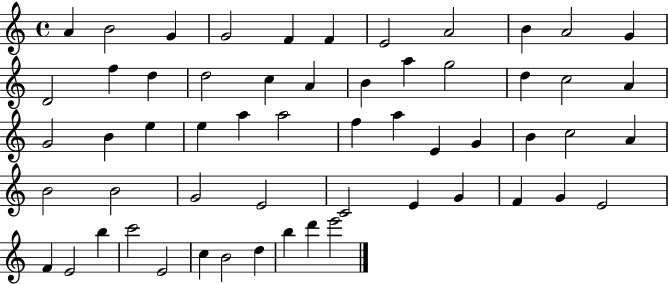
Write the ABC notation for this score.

X:1
T:
M:C
L:1/8
K:C
A2 B4 G2 | G4 F2 F2 | E4 A4 | B2 A4 G2 |
D4 f2 d2 | d4 c2 A2 | B2 a2 g4 | d2 c4 A2 |
G4 B2 e2 | e2 a2 a4 | f2 a2 E2 G2 | B2 c4 A2 |
B4 B4 | G4 E4 | C4 E2 G2 | F2 G2 E4 |
F2 E4 b2 | c'4 E4 | c2 B4 d2 | b2 d'2 e'4 |]